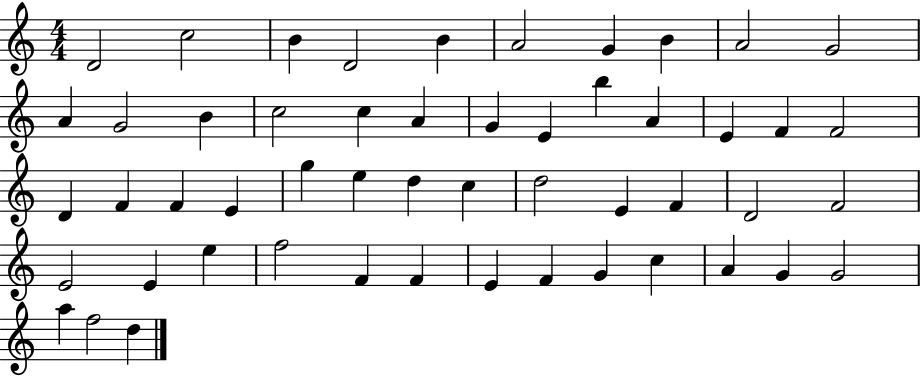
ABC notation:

X:1
T:
M:4/4
L:1/8
K:C
D4 c4 | B2 D4 B2 | A4 G2 B2 | A4 G4 |
A2 G4 B2 | c4 c2 A2 | G2 E2 b2 A2 | E2 F2 F4 |
D2 F2 F2 E2 | g2 e2 d2 c2 | d4 E2 F2 | D4 F4 |
E4 E2 e2 | f4 F2 F2 | E2 F2 G2 c2 | A2 G2 G4 |
a2 f4 d2 |]